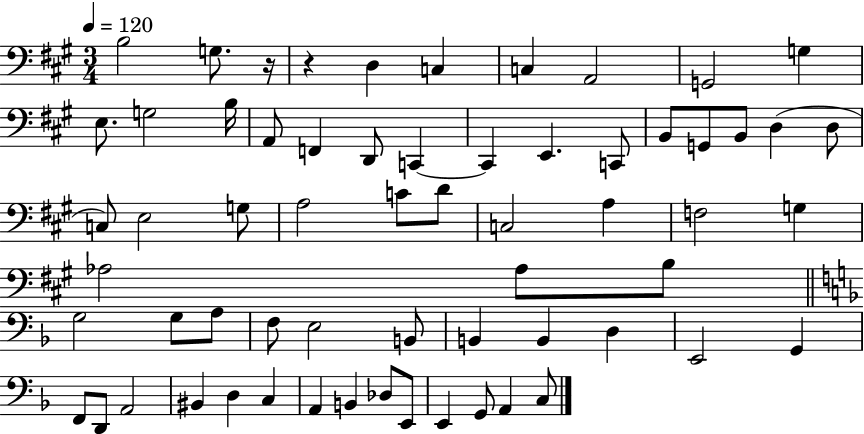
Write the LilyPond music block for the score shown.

{
  \clef bass
  \numericTimeSignature
  \time 3/4
  \key a \major
  \tempo 4 = 120
  b2 g8. r16 | r4 d4 c4 | c4 a,2 | g,2 g4 | \break e8. g2 b16 | a,8 f,4 d,8 c,4~ | c,4 e,4. c,8 | b,8 g,8 b,8 d4( d8 | \break c8) e2 g8 | a2 c'8 d'8 | c2 a4 | f2 g4 | \break aes2 aes8 b8 | \bar "||" \break \key f \major g2 g8 a8 | f8 e2 b,8 | b,4 b,4 d4 | e,2 g,4 | \break f,8 d,8 a,2 | bis,4 d4 c4 | a,4 b,4 des8 e,8 | e,4 g,8 a,4 c8 | \break \bar "|."
}